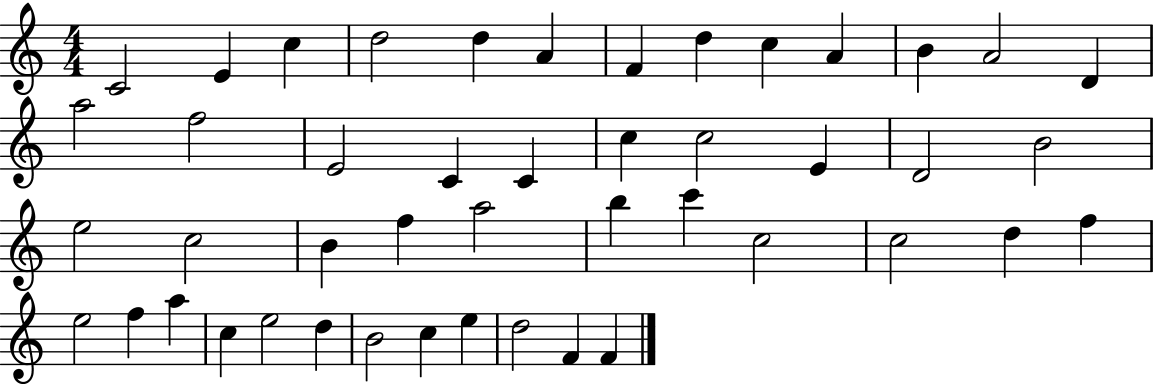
C4/h E4/q C5/q D5/h D5/q A4/q F4/q D5/q C5/q A4/q B4/q A4/h D4/q A5/h F5/h E4/h C4/q C4/q C5/q C5/h E4/q D4/h B4/h E5/h C5/h B4/q F5/q A5/h B5/q C6/q C5/h C5/h D5/q F5/q E5/h F5/q A5/q C5/q E5/h D5/q B4/h C5/q E5/q D5/h F4/q F4/q